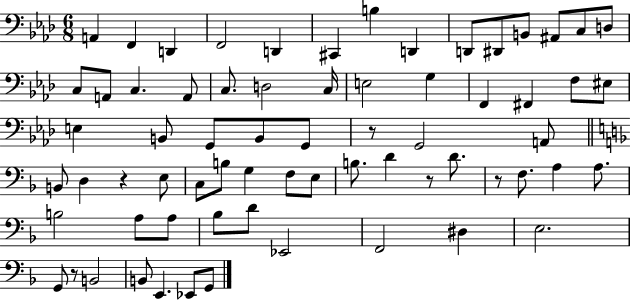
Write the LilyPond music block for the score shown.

{
  \clef bass
  \numericTimeSignature
  \time 6/8
  \key aes \major
  a,4 f,4 d,4 | f,2 d,4 | cis,4 b4 d,4 | d,8 dis,8 b,8 ais,8 c8 d8 | \break c8 a,8 c4. a,8 | c8. d2 c16 | e2 g4 | f,4 fis,4 f8 eis8 | \break e4 b,8 g,8 b,8 g,8 | r8 g,2 a,8 | \bar "||" \break \key f \major b,8 d4 r4 e8 | c8 b8 g4 f8 e8 | b8. d'4 r8 d'8. | r8 f8. a4 a8. | \break b2 a8 a8 | bes8 d'8 ees,2 | f,2 dis4 | e2. | \break g,8 r8 b,2 | b,8 e,4. ees,8 g,8 | \bar "|."
}